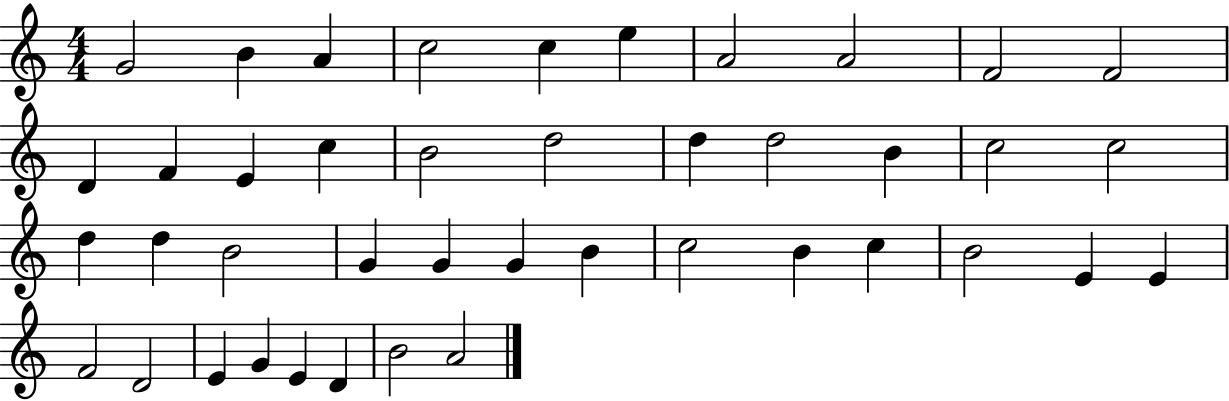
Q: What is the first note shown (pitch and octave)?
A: G4